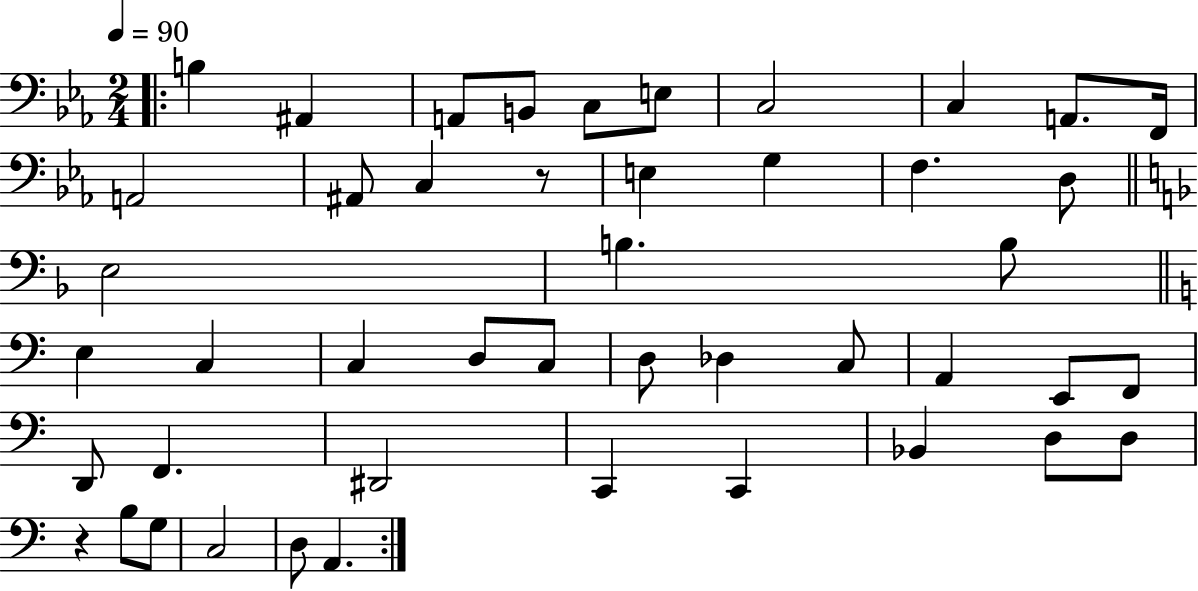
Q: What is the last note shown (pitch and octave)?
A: A2